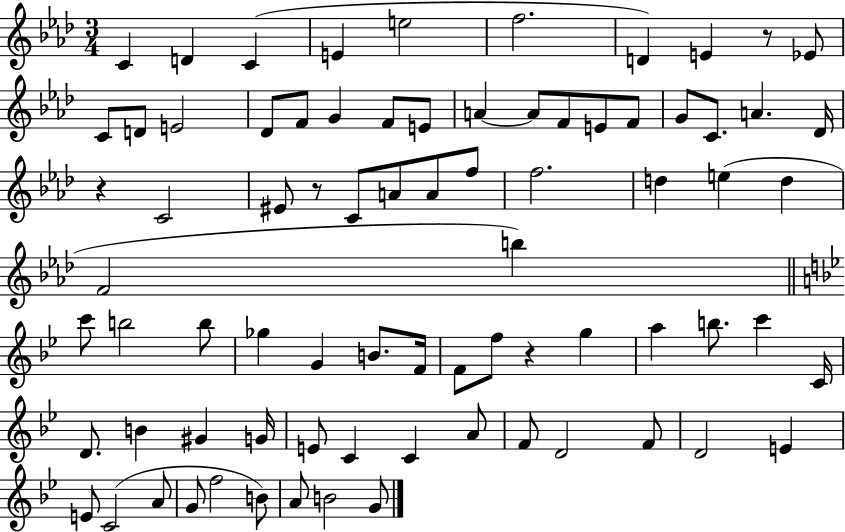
{
  \clef treble
  \numericTimeSignature
  \time 3/4
  \key aes \major
  c'4 d'4 c'4( | e'4 e''2 | f''2. | d'4) e'4 r8 ees'8 | \break c'8 d'8 e'2 | des'8 f'8 g'4 f'8 e'8 | a'4~ a'8 f'8 e'8 f'8 | g'8 c'8. a'4. des'16 | \break r4 c'2 | eis'8 r8 c'8 a'8 a'8 f''8 | f''2. | d''4 e''4( d''4 | \break f'2 b''4) | \bar "||" \break \key bes \major c'''8 b''2 b''8 | ges''4 g'4 b'8. f'16 | f'8 f''8 r4 g''4 | a''4 b''8. c'''4 c'16 | \break d'8. b'4 gis'4 g'16 | e'8 c'4 c'4 a'8 | f'8 d'2 f'8 | d'2 e'4 | \break e'8 c'2( a'8 | g'8 f''2 b'8) | a'8 b'2 g'8 | \bar "|."
}